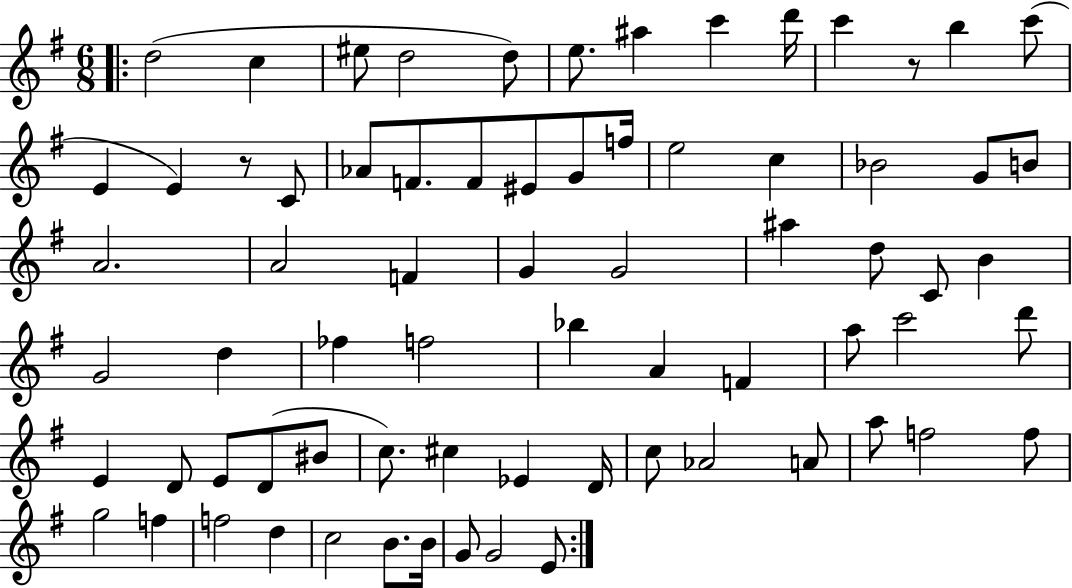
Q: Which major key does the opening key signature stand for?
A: G major